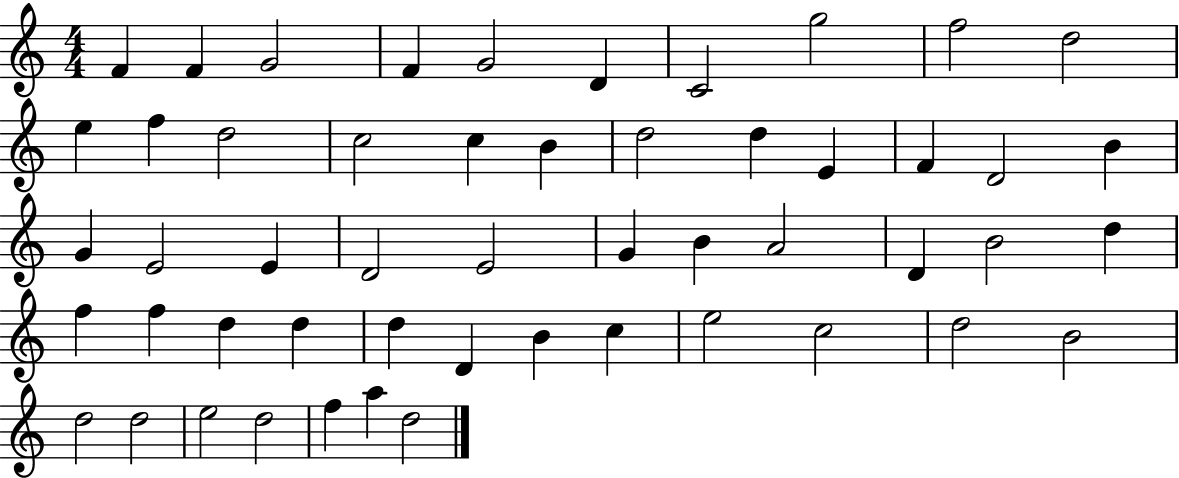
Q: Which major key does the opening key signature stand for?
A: C major